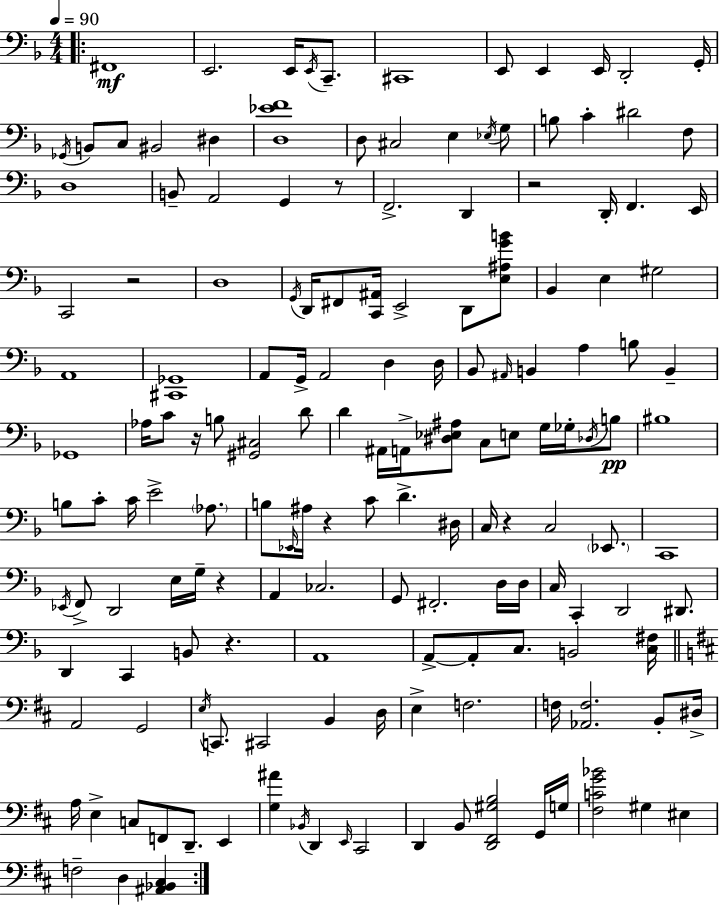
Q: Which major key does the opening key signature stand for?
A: F major